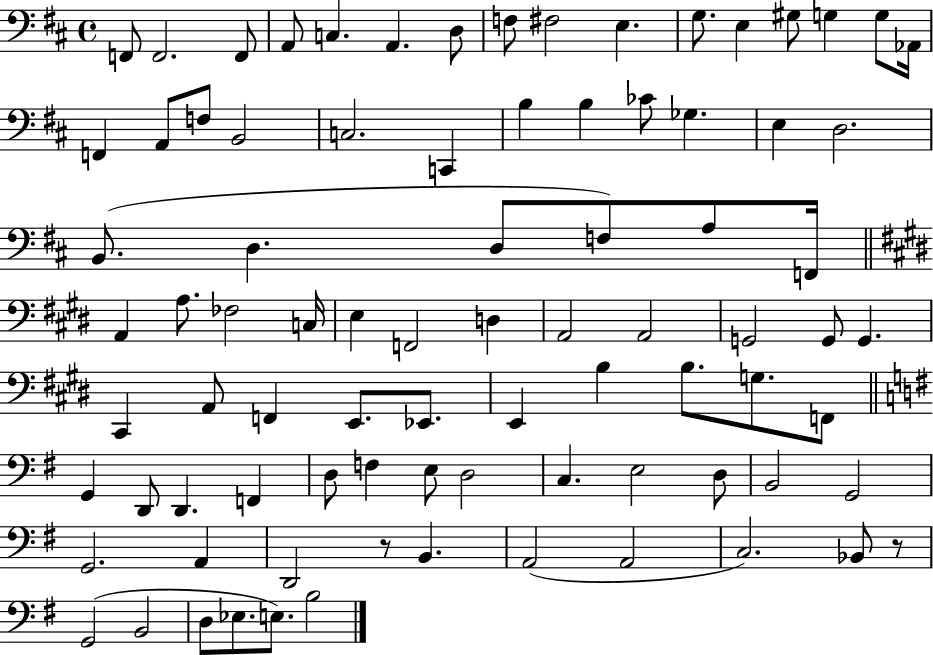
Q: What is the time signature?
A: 4/4